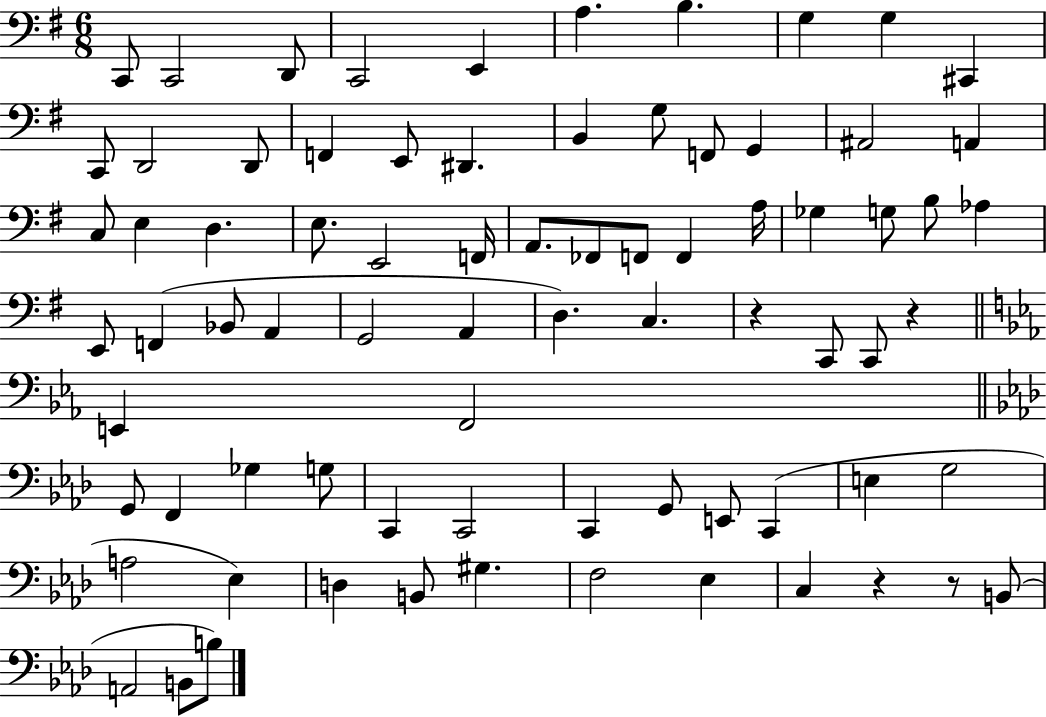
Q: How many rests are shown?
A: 4